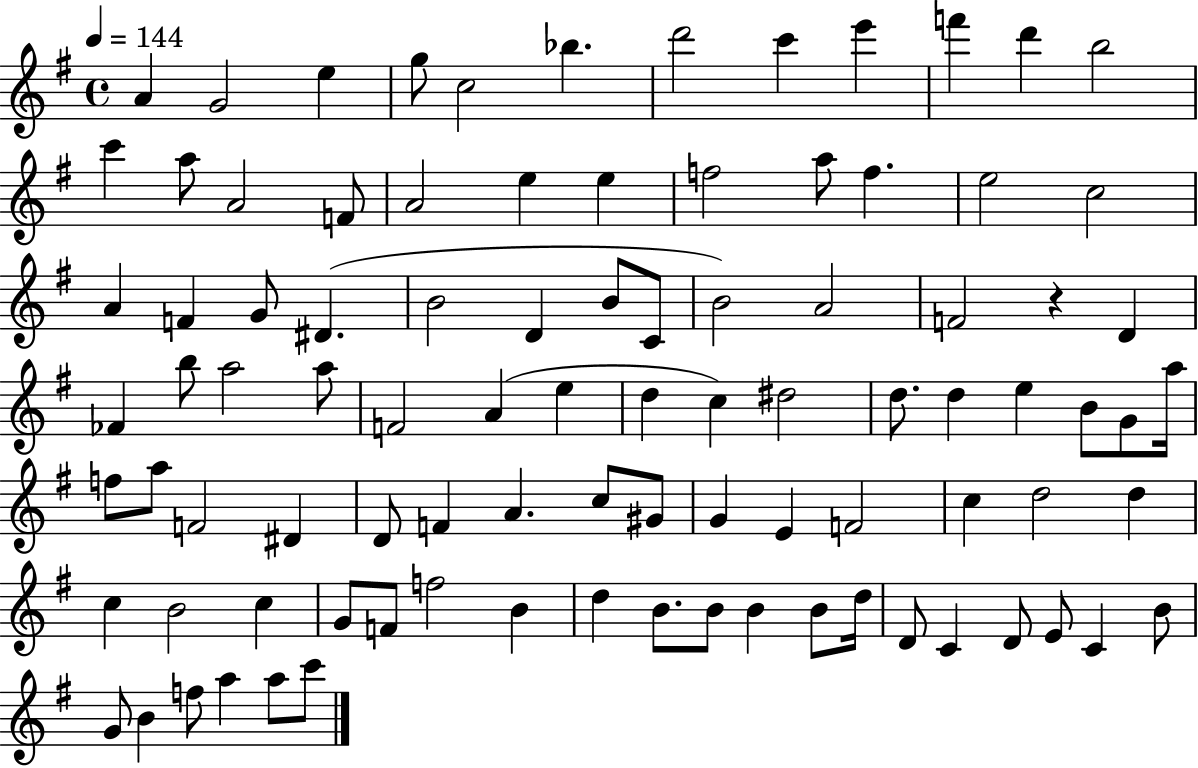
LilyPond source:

{
  \clef treble
  \time 4/4
  \defaultTimeSignature
  \key g \major
  \tempo 4 = 144
  a'4 g'2 e''4 | g''8 c''2 bes''4. | d'''2 c'''4 e'''4 | f'''4 d'''4 b''2 | \break c'''4 a''8 a'2 f'8 | a'2 e''4 e''4 | f''2 a''8 f''4. | e''2 c''2 | \break a'4 f'4 g'8 dis'4.( | b'2 d'4 b'8 c'8 | b'2) a'2 | f'2 r4 d'4 | \break fes'4 b''8 a''2 a''8 | f'2 a'4( e''4 | d''4 c''4) dis''2 | d''8. d''4 e''4 b'8 g'8 a''16 | \break f''8 a''8 f'2 dis'4 | d'8 f'4 a'4. c''8 gis'8 | g'4 e'4 f'2 | c''4 d''2 d''4 | \break c''4 b'2 c''4 | g'8 f'8 f''2 b'4 | d''4 b'8. b'8 b'4 b'8 d''16 | d'8 c'4 d'8 e'8 c'4 b'8 | \break g'8 b'4 f''8 a''4 a''8 c'''8 | \bar "|."
}